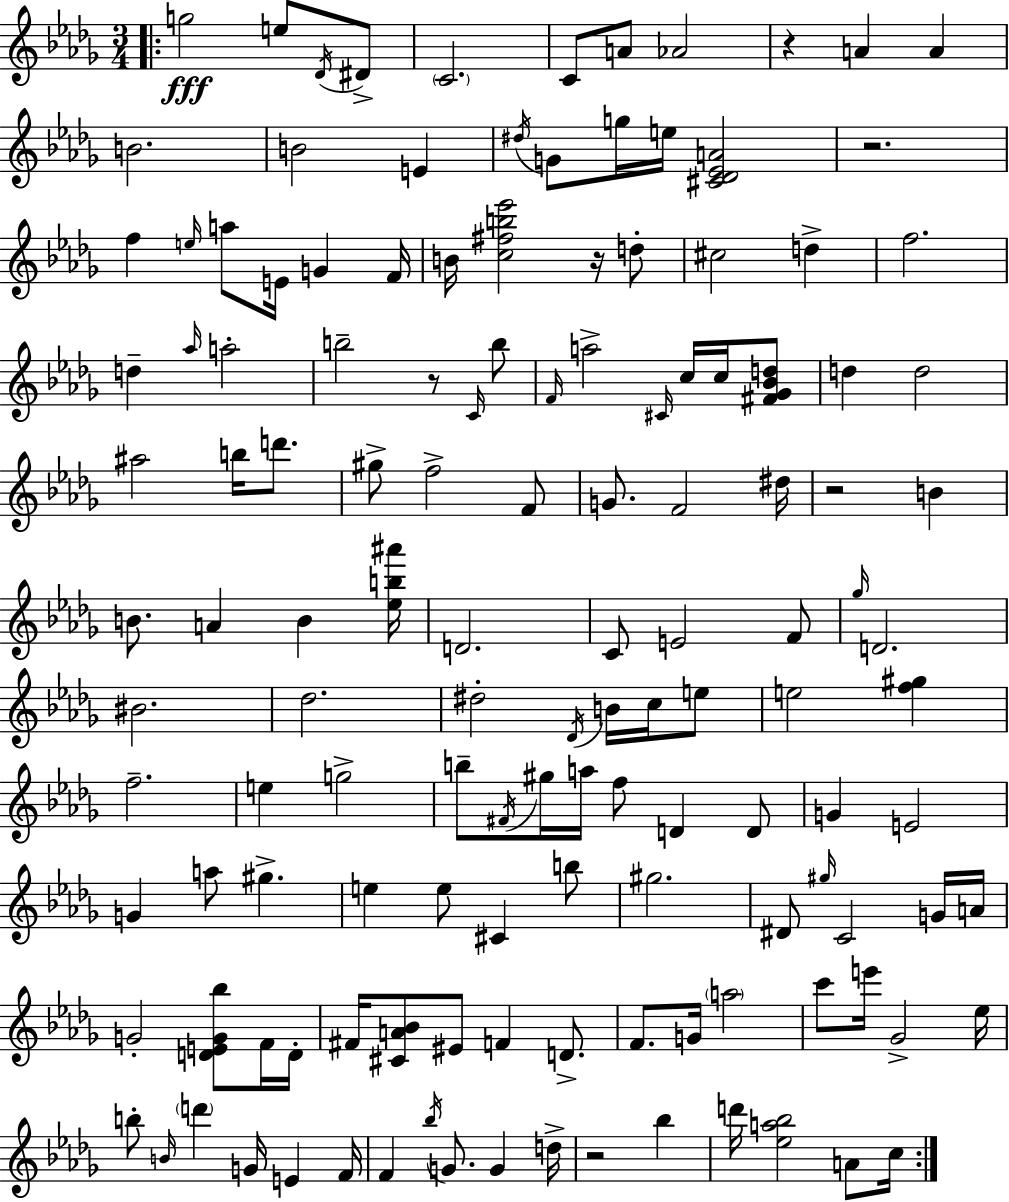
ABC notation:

X:1
T:
M:3/4
L:1/8
K:Bbm
|: !fff!=g4 =e {/D/2} !accent!^D | C6 | C =A _A4 | z2 =A2 =A2 |
=B6 | =B4 =E2 | {/^d/2} =G =g/2 =e/2 [^C_D_E=A]4 | z6 |
f2 {=e/2} =a =E/2 =G2 F/2 | =B/2 [c^f=be']4 z/2 .=d | ^c4 !accent!=d2 | f6 |
!tenuto!=d2 {a/2} .=a4 | !tenuto!=b4 z {C/2} =b | {F/2} !accent!=a4 {^C/2} =c/2 =c/2 [^FGB=d] | =d2 =d4 |
^a4 =b/2 =d'3/2 | !accent!^g !accent!f4 F | =G3/2 F4 ^d/2 | z4 =B2 |
=B3/2 =A2 =B2 [e=b^a']/2 | =D6 | C =E4 F | {g/2} =D6 |
^B6 | d6 | .^d4 {/_D/2} =B/2 c/2 =e | =e4 [f^g]2 |
!tenuto!f6 | =e2 !accent!=g4 | !tenuto!=b {/^F/2} ^g/2 =a/2 =f =D2 =D | =G2 =E4 |
=G2 =a !accent!^g3 | =e2 =e ^C2 =b | ^g6 | ^D {^g/2} C4 =G/2 =A/2 |
.=G4 [=D=E=Gb] F/2 .=D/2 | ^F/2 [^C=AB] ^E =F2 !accent!=D3/2 | F3/2 =G/2 =a4 | c' =e'/2 !accent!G4 _e/2 |
.=b {=B/2} =d'2 =G/2 =E2 F/2 | F2 {/b/2} =G3/2 =G2 !accent!=d/2 | z4 b2 | =d'/2 [e=ab]4 =A c/2 :|